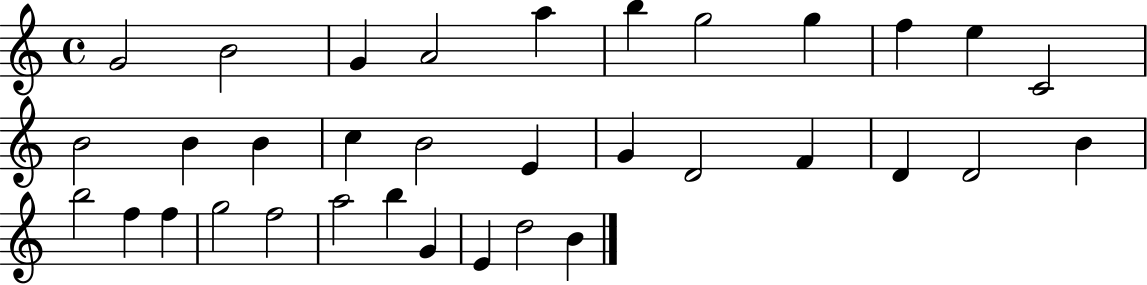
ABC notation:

X:1
T:
M:C
L:1/8
K:C
G4 B4 | G2 A4 a2 | b2 g4 g2 | f2 e2 C4 |
B4 B2 B2 | c2 B4 E2 | G2 D4 F2 | D2 D4 B2 |
b4 f2 f2 | g4 f4 | a4 b2 G2 | E2 d4 B2 |]